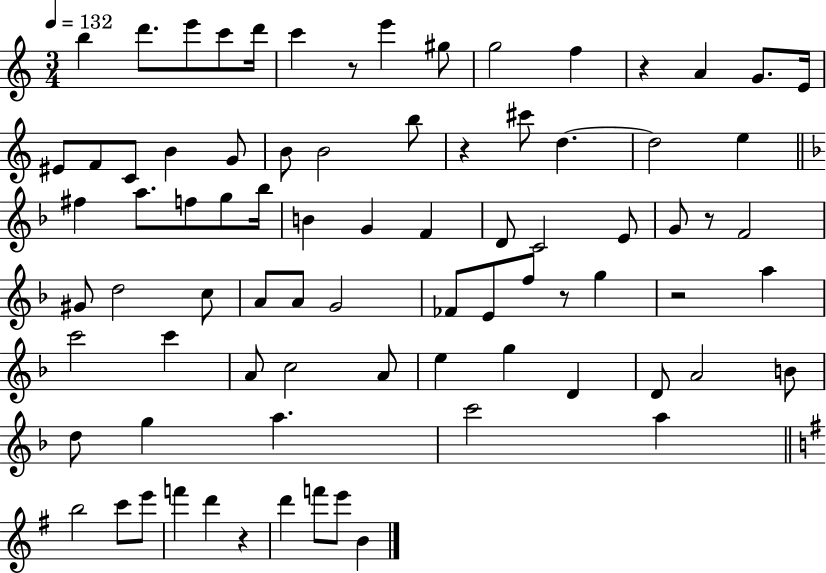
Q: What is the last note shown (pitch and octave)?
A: B4